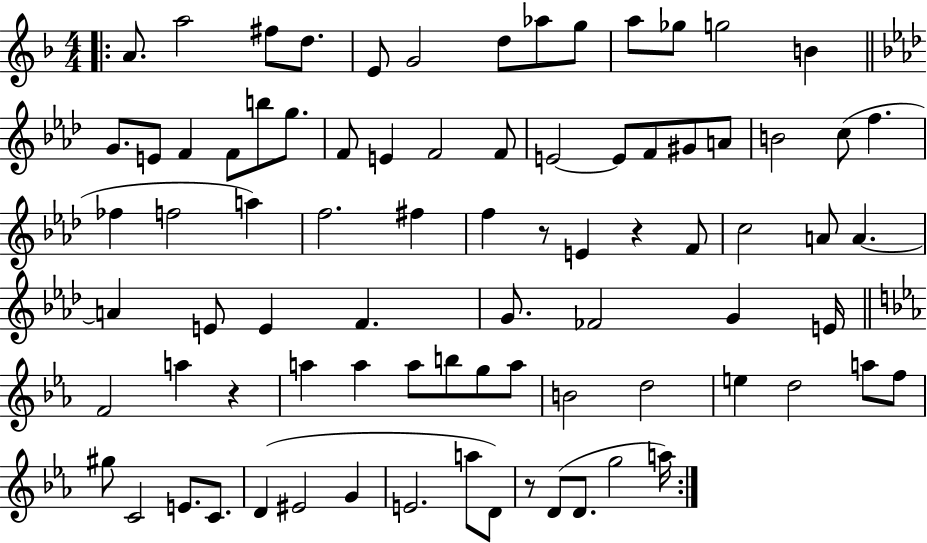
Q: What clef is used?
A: treble